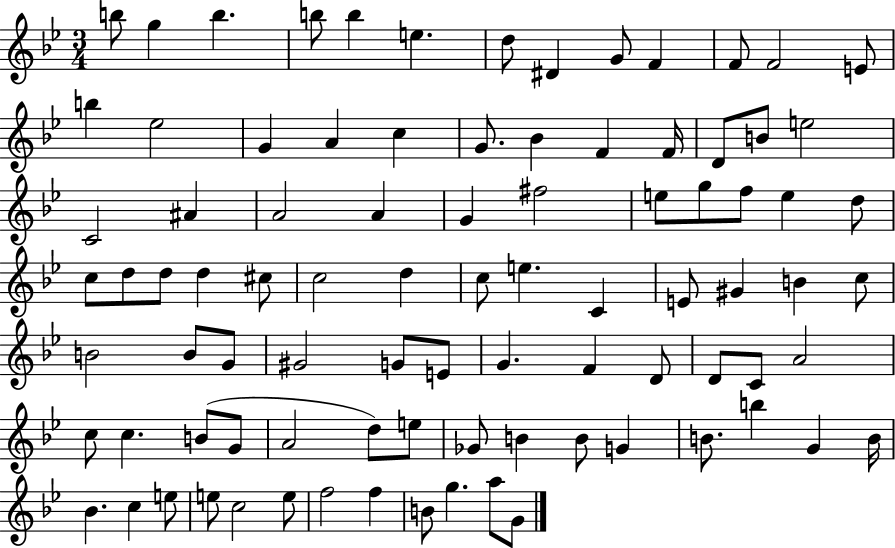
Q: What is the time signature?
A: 3/4